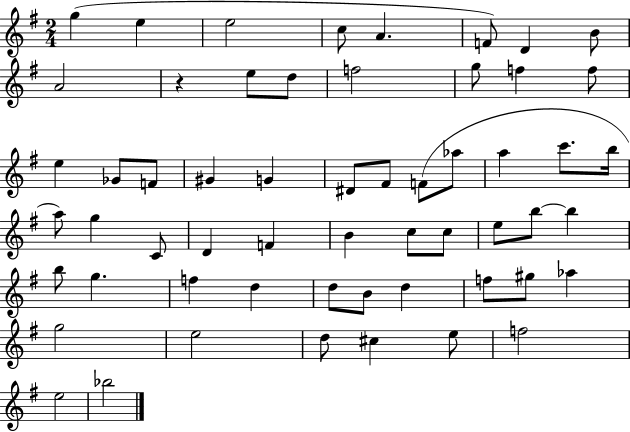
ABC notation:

X:1
T:
M:2/4
L:1/8
K:G
(g2 e2 | e4 | c A3 | =F) D2 B |
A4 | z2 e d | =f4 | g =f2 =f |
e2 _G =F | ^G2 =G2 | ^D F (=F _a | a2 c'3/2 b/2 |
a) g2 C | D2 =F2 | B2 c c | e b- b2 |
b g3 | =f2 d2 | d B d2 | =f ^g _a2 |
g4 | e4 | d ^c2 e | =f4 |
e4 | _b4 |]